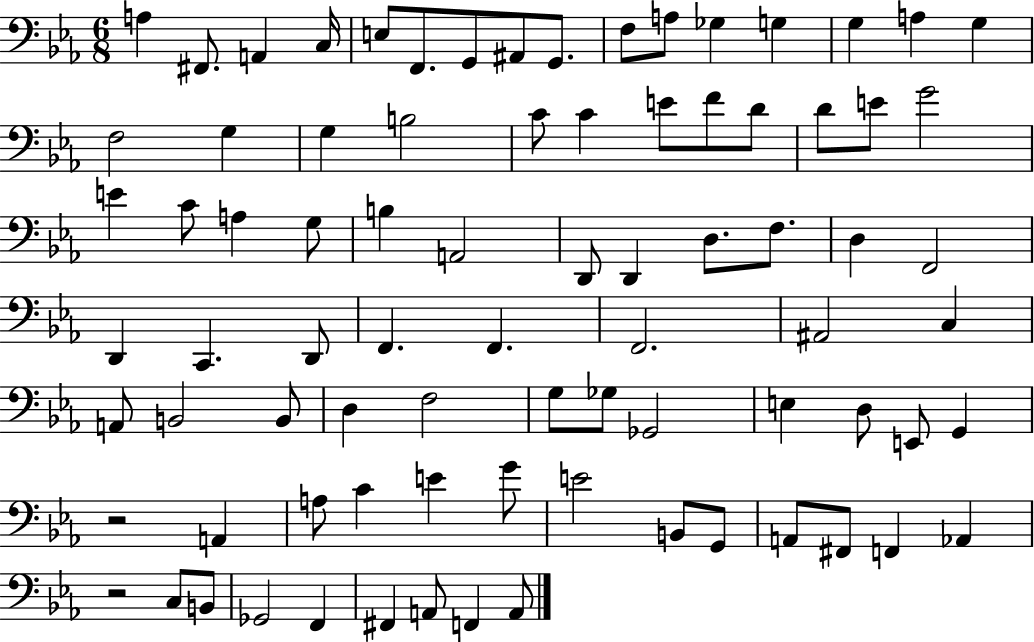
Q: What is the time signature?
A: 6/8